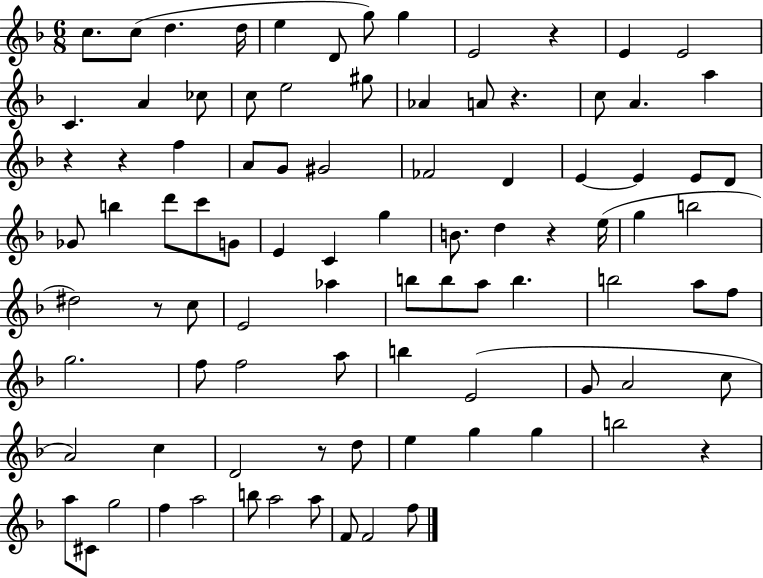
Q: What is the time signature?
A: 6/8